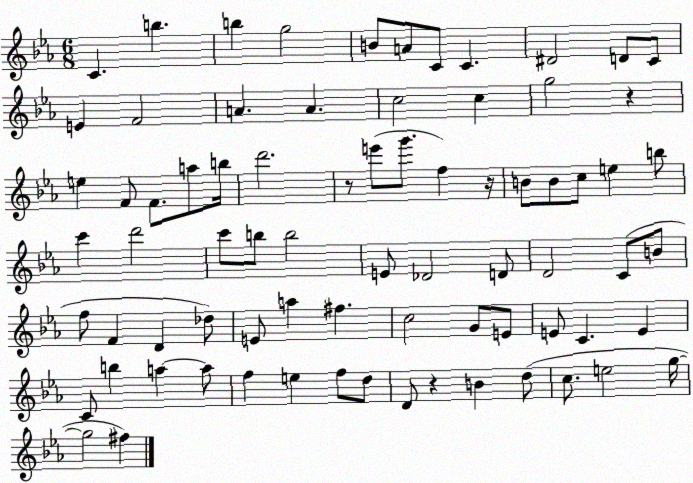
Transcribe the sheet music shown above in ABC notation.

X:1
T:
M:6/8
L:1/8
K:Eb
C3 =b3 | =b2 g4 | =B =A C C3 | ^D4 =D C |
=E2 F4 | =A3 =A3 | c4 c2 | g4 z2 |
=e2 F F3/2 =a =b/2 | d'6 | z (=e' g'3/2 f2) z/2 | =B =B c =e2 =b |
c'2 d'4 | c' =b =b4 | =E _D4 =D | D4 (C =B |
f F2 D2 _d) | =E =a2 ^f3 | c4 G =E | =E C3 =E2 |
C =b2 =a2- =a | f2 =e2 f d | D z2 =B2 (d | c3/2 =e4 g/2- |
g4 ^f2) |]